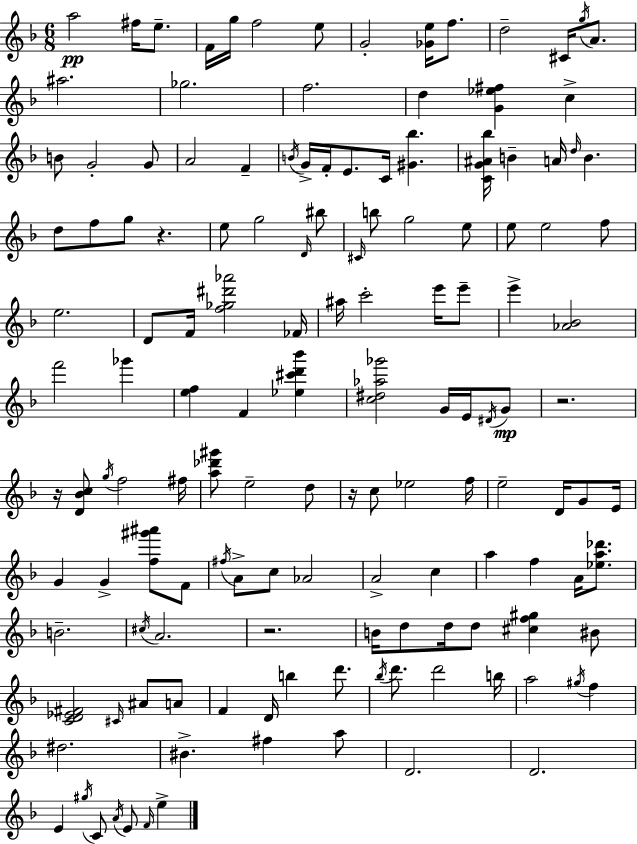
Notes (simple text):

A5/h F#5/s E5/e. F4/s G5/s F5/h E5/e G4/h [Gb4,E5]/s F5/e. D5/h C#4/s {G5/s} A4/e. A#5/h. Gb5/h. F5/h. D5/q [G4,Eb5,F#5]/q C5/q B4/e G4/h G4/e A4/h F4/q {B4/s} G4/s F4/s E4/e. C4/s [G#4,Bb5]/q. [C4,G4,A#4,Bb5]/s B4/q A4/s {D5/s} B4/q. D5/e F5/e G5/e R/q. E5/e G5/h {D4/s} B#5/e {C#4/s} B5/e G5/h E5/e E5/e E5/h F5/e E5/h. D4/e F4/s [F5,Gb5,D#6,Ab6]/h Fb4/s A#5/s C6/h E6/s E6/e E6/q [Ab4,Bb4]/h F6/h Gb6/q [E5,F5]/q F4/q [Eb5,C#6,D6,Bb6]/q [C5,D#5,Ab5,Gb6]/h G4/s E4/s {D#4/s} G4/e R/h. R/s [D4,Bb4,C5]/e {G5/s} F5/h F#5/s [A5,Db6,G#6]/e E5/h D5/e R/s C5/e Eb5/h F5/s E5/h D4/s G4/e E4/s G4/q G4/q [F5,G#6,A#6]/e F4/e {F#5/s} A4/e C5/e Ab4/h A4/h C5/q A5/q F5/q A4/s [Eb5,A5,Db6]/e. B4/h. {C#5/s} A4/h. R/h. B4/s D5/e D5/s D5/e [C#5,F5,G#5]/q B#4/e [C4,D4,Eb4,F#4]/h {C#4/s} A#4/e A4/e F4/q D4/s B5/q D6/e. {Bb5/s} D6/e. D6/h B5/s A5/h {G#5/s} F5/q D#5/h. B#4/q. F#5/q A5/e D4/h. D4/h. E4/q {G#5/s} C4/e {A4/s} E4/e {F4/s} E5/q